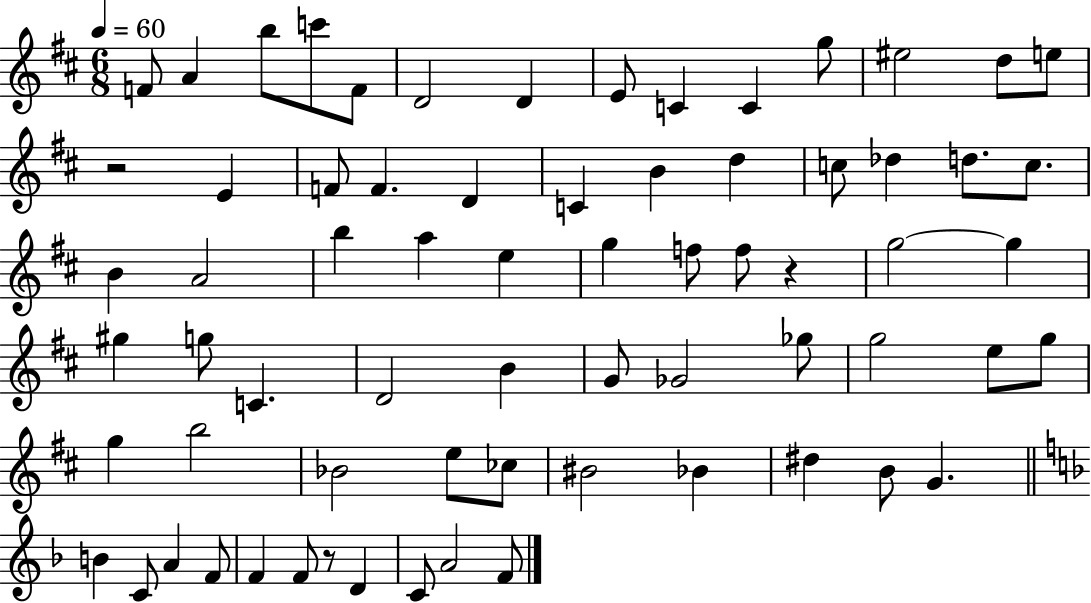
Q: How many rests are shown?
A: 3